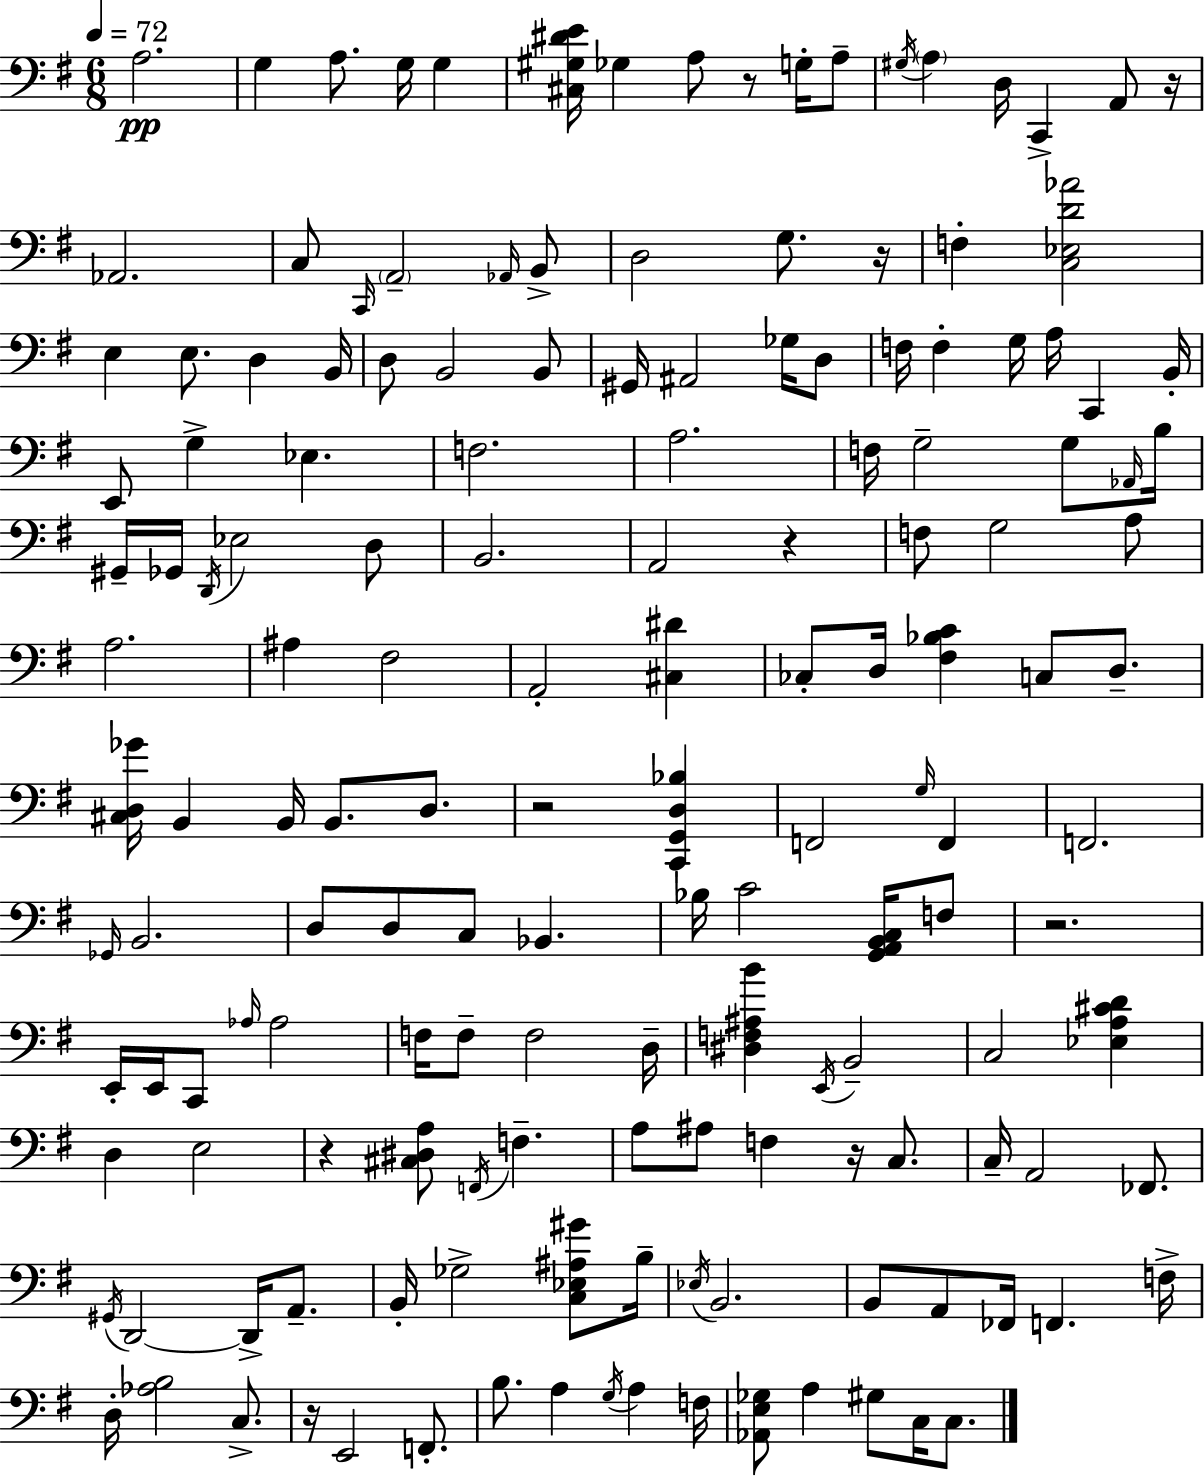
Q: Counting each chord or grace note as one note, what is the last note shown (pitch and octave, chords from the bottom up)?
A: C3